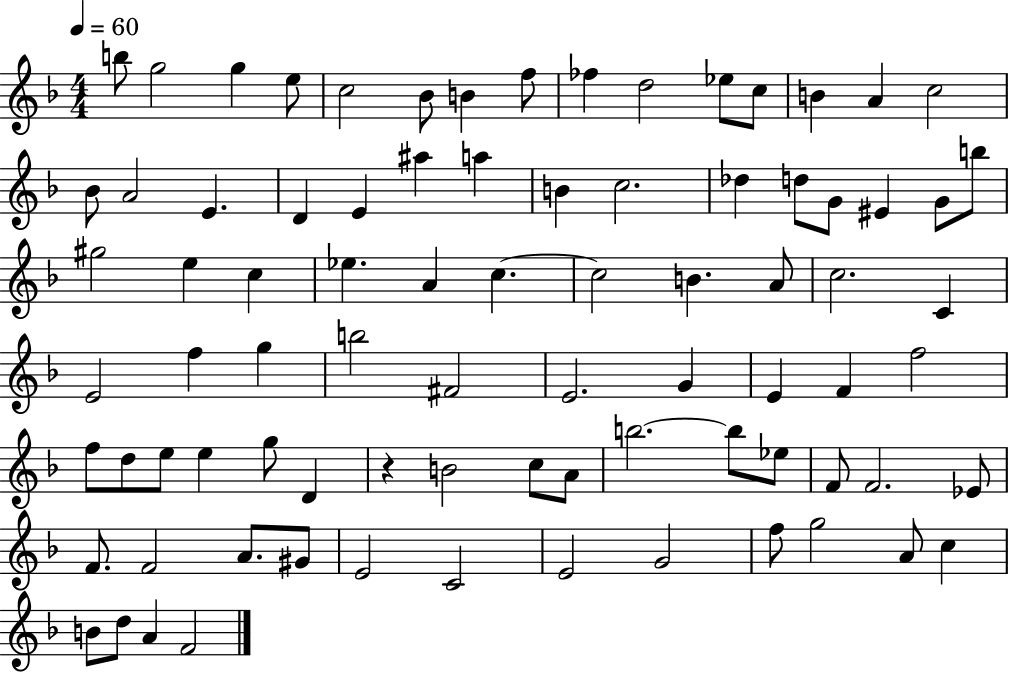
{
  \clef treble
  \numericTimeSignature
  \time 4/4
  \key f \major
  \tempo 4 = 60
  b''8 g''2 g''4 e''8 | c''2 bes'8 b'4 f''8 | fes''4 d''2 ees''8 c''8 | b'4 a'4 c''2 | \break bes'8 a'2 e'4. | d'4 e'4 ais''4 a''4 | b'4 c''2. | des''4 d''8 g'8 eis'4 g'8 b''8 | \break gis''2 e''4 c''4 | ees''4. a'4 c''4.~ | c''2 b'4. a'8 | c''2. c'4 | \break e'2 f''4 g''4 | b''2 fis'2 | e'2. g'4 | e'4 f'4 f''2 | \break f''8 d''8 e''8 e''4 g''8 d'4 | r4 b'2 c''8 a'8 | b''2.~ b''8 ees''8 | f'8 f'2. ees'8 | \break f'8. f'2 a'8. gis'8 | e'2 c'2 | e'2 g'2 | f''8 g''2 a'8 c''4 | \break b'8 d''8 a'4 f'2 | \bar "|."
}